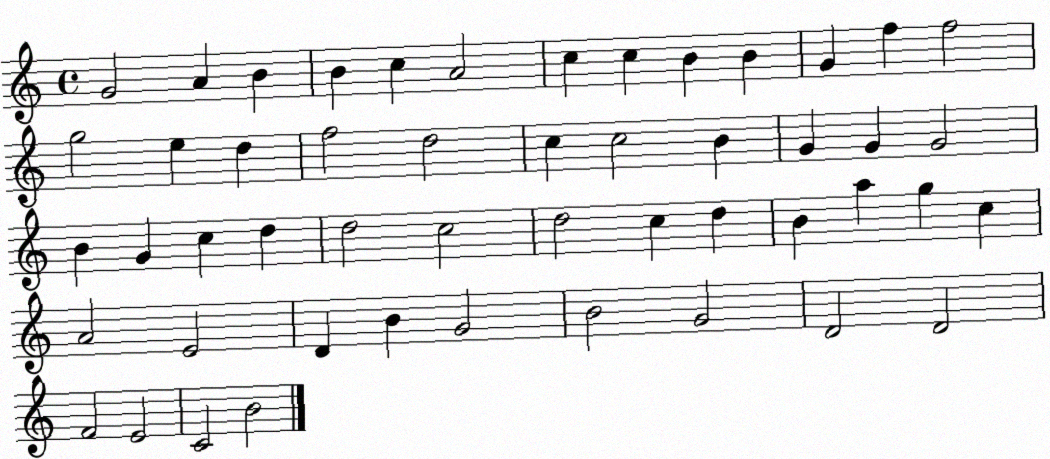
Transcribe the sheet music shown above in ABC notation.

X:1
T:
M:C
L:1/8
K:C
G4 A2 B2 | B2 c2 A4 | c2 c2 B2 B2 | G2 f2 f4 |
g4 e2 d2 | f4 d4 | c2 c4 B2 | G2 G2 G4 |
B2 G2 c2 d2 | d4 c4 | d4 c2 d2 | B2 a2 g2 c2 |
A4 E4 | D2 B2 G4 | B4 G4 | D4 D4 |
F4 E4 | C4 B4 |]